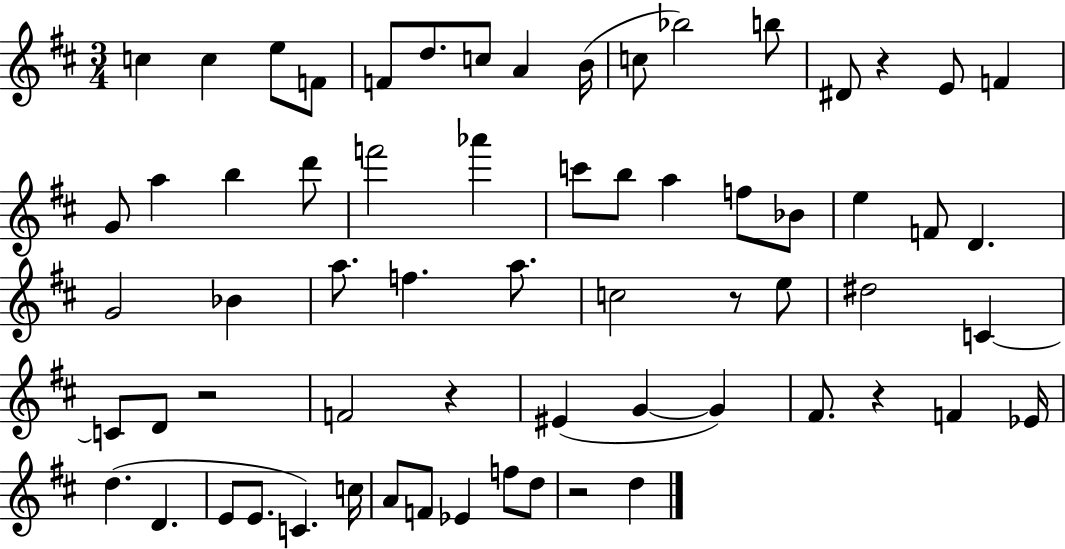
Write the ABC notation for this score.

X:1
T:
M:3/4
L:1/8
K:D
=c2 =c2 e =F | =F d3/2 =c A2 (B/2 | =c _b4) =b | ^D z2 E =F2 |
G a2 b2 d' | =f'4 _a'2 | =c' b a2 =f _B | e2 =F D3 |
G4 _B2 | a3/2 =f3 a3/2 | =c4 z e | ^d4 =C2- |
=C D z4 | =F4 z2 | (^E2 G2- G2) | F3/2 z2 =F2 _E/2 |
(d3 D3 | E E3/2 =C3) =c/2 | A =F _E2 =f d | z4 d2 |]